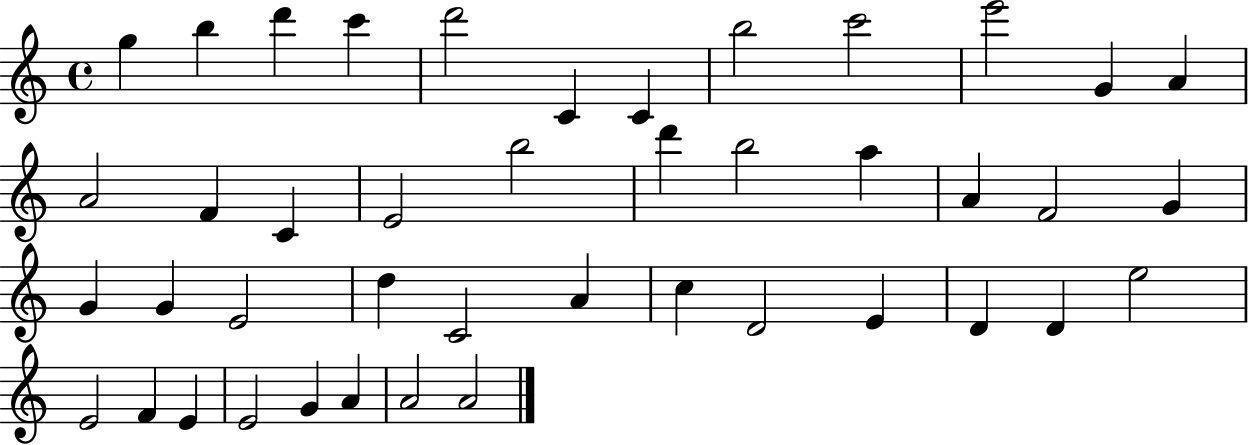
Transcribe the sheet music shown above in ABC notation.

X:1
T:
M:C
L:1/8
K:C
g2 b2 d'2 c'2 | d'4 C2 C2 | b4 c'4 | e'4 G2 A2 |
A4 F2 C2 | E4 b4 | d'2 b4 a2 | A2 F4 G2 |
G2 G2 E4 | d2 C4 A2 | c2 D4 E2 | D2 D2 e4 |
E4 F2 E2 | E4 G2 A2 | A4 A4 |]